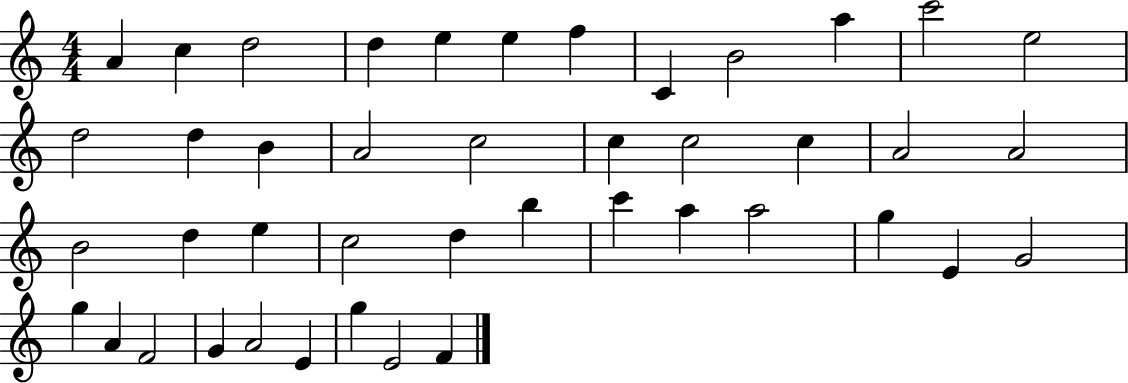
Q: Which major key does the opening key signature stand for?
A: C major